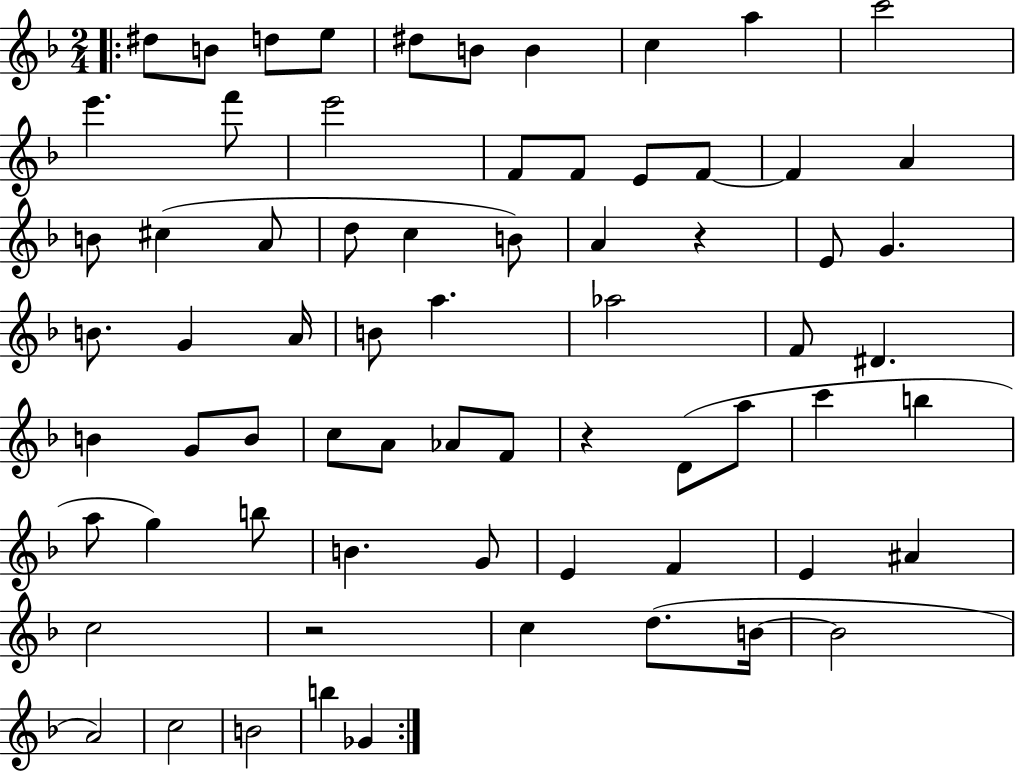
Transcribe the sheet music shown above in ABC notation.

X:1
T:
M:2/4
L:1/8
K:F
|: ^d =B =d e | ^d =B =B2 | c2 a2 | c'4 |
e'3 f' | e'4 | F F E F- | F2 A2 |
=B (^c2 A | d c2 =B) | A2 z2 | E G3 |
=B3/2 G2 A/2 | =B a3 | _a4 | F ^D3 |
=B2 G =B | c A _A F | z2 (D a | c'2 =b2 |
a g2) =b | =B3 G | E2 F2 | E2 ^A2 |
c4 | z4 | c2 (d3/2 =B/2- | =B4 |
A4) | c4 | =B4 | =b2 _G2 :|